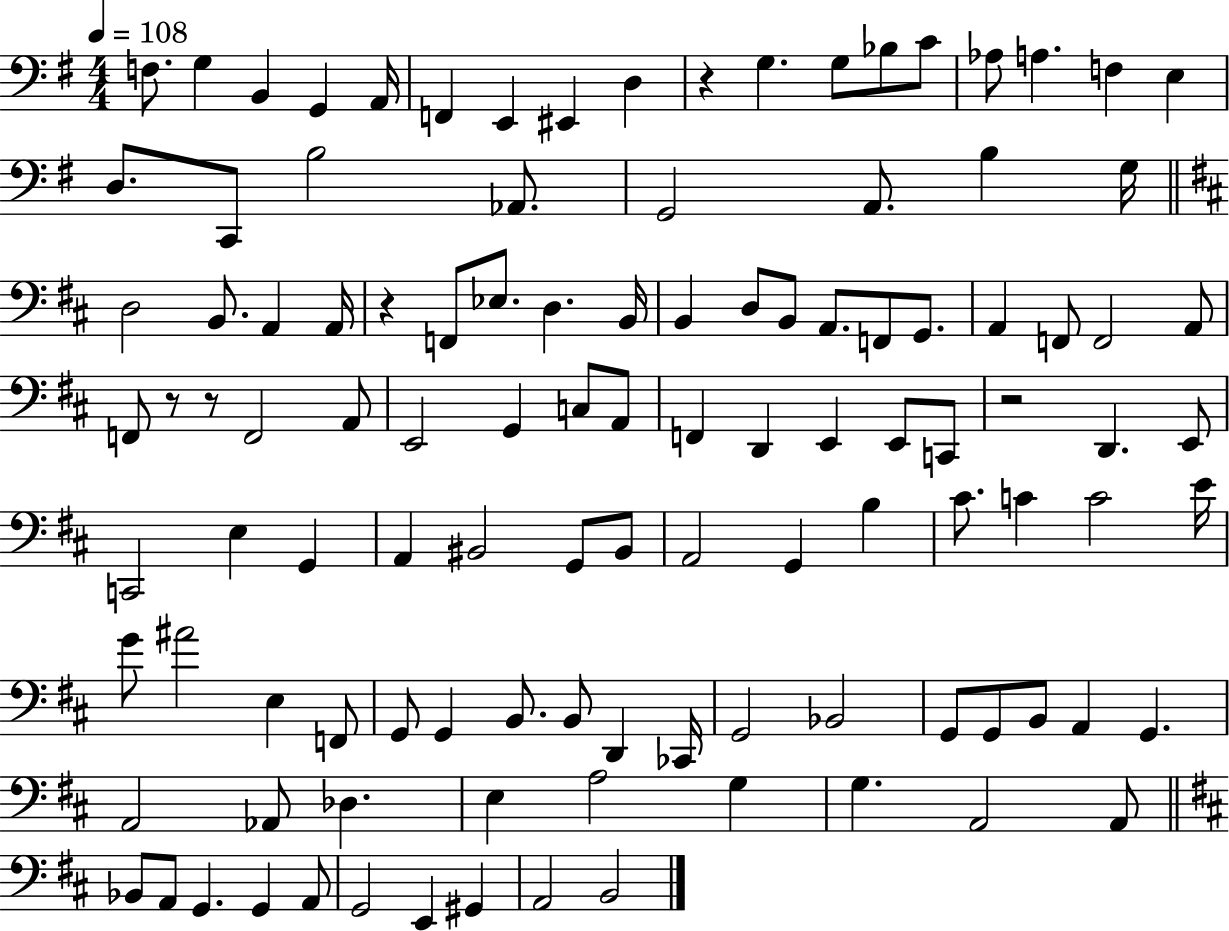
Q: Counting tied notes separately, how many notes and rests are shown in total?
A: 112